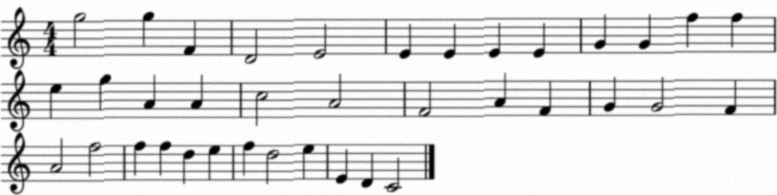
X:1
T:
M:4/4
L:1/8
K:C
g4 g2 F2 | D4 E4 | E2 E2 E2 E2 | G2 G2 f2 f2 |
e2 g2 A2 A2 | c4 A4 | F4 A2 F2 | G2 G4 F2 |
A4 f4 | f2 f2 d2 e2 | f2 d4 e2 | E2 D2 C4 |]